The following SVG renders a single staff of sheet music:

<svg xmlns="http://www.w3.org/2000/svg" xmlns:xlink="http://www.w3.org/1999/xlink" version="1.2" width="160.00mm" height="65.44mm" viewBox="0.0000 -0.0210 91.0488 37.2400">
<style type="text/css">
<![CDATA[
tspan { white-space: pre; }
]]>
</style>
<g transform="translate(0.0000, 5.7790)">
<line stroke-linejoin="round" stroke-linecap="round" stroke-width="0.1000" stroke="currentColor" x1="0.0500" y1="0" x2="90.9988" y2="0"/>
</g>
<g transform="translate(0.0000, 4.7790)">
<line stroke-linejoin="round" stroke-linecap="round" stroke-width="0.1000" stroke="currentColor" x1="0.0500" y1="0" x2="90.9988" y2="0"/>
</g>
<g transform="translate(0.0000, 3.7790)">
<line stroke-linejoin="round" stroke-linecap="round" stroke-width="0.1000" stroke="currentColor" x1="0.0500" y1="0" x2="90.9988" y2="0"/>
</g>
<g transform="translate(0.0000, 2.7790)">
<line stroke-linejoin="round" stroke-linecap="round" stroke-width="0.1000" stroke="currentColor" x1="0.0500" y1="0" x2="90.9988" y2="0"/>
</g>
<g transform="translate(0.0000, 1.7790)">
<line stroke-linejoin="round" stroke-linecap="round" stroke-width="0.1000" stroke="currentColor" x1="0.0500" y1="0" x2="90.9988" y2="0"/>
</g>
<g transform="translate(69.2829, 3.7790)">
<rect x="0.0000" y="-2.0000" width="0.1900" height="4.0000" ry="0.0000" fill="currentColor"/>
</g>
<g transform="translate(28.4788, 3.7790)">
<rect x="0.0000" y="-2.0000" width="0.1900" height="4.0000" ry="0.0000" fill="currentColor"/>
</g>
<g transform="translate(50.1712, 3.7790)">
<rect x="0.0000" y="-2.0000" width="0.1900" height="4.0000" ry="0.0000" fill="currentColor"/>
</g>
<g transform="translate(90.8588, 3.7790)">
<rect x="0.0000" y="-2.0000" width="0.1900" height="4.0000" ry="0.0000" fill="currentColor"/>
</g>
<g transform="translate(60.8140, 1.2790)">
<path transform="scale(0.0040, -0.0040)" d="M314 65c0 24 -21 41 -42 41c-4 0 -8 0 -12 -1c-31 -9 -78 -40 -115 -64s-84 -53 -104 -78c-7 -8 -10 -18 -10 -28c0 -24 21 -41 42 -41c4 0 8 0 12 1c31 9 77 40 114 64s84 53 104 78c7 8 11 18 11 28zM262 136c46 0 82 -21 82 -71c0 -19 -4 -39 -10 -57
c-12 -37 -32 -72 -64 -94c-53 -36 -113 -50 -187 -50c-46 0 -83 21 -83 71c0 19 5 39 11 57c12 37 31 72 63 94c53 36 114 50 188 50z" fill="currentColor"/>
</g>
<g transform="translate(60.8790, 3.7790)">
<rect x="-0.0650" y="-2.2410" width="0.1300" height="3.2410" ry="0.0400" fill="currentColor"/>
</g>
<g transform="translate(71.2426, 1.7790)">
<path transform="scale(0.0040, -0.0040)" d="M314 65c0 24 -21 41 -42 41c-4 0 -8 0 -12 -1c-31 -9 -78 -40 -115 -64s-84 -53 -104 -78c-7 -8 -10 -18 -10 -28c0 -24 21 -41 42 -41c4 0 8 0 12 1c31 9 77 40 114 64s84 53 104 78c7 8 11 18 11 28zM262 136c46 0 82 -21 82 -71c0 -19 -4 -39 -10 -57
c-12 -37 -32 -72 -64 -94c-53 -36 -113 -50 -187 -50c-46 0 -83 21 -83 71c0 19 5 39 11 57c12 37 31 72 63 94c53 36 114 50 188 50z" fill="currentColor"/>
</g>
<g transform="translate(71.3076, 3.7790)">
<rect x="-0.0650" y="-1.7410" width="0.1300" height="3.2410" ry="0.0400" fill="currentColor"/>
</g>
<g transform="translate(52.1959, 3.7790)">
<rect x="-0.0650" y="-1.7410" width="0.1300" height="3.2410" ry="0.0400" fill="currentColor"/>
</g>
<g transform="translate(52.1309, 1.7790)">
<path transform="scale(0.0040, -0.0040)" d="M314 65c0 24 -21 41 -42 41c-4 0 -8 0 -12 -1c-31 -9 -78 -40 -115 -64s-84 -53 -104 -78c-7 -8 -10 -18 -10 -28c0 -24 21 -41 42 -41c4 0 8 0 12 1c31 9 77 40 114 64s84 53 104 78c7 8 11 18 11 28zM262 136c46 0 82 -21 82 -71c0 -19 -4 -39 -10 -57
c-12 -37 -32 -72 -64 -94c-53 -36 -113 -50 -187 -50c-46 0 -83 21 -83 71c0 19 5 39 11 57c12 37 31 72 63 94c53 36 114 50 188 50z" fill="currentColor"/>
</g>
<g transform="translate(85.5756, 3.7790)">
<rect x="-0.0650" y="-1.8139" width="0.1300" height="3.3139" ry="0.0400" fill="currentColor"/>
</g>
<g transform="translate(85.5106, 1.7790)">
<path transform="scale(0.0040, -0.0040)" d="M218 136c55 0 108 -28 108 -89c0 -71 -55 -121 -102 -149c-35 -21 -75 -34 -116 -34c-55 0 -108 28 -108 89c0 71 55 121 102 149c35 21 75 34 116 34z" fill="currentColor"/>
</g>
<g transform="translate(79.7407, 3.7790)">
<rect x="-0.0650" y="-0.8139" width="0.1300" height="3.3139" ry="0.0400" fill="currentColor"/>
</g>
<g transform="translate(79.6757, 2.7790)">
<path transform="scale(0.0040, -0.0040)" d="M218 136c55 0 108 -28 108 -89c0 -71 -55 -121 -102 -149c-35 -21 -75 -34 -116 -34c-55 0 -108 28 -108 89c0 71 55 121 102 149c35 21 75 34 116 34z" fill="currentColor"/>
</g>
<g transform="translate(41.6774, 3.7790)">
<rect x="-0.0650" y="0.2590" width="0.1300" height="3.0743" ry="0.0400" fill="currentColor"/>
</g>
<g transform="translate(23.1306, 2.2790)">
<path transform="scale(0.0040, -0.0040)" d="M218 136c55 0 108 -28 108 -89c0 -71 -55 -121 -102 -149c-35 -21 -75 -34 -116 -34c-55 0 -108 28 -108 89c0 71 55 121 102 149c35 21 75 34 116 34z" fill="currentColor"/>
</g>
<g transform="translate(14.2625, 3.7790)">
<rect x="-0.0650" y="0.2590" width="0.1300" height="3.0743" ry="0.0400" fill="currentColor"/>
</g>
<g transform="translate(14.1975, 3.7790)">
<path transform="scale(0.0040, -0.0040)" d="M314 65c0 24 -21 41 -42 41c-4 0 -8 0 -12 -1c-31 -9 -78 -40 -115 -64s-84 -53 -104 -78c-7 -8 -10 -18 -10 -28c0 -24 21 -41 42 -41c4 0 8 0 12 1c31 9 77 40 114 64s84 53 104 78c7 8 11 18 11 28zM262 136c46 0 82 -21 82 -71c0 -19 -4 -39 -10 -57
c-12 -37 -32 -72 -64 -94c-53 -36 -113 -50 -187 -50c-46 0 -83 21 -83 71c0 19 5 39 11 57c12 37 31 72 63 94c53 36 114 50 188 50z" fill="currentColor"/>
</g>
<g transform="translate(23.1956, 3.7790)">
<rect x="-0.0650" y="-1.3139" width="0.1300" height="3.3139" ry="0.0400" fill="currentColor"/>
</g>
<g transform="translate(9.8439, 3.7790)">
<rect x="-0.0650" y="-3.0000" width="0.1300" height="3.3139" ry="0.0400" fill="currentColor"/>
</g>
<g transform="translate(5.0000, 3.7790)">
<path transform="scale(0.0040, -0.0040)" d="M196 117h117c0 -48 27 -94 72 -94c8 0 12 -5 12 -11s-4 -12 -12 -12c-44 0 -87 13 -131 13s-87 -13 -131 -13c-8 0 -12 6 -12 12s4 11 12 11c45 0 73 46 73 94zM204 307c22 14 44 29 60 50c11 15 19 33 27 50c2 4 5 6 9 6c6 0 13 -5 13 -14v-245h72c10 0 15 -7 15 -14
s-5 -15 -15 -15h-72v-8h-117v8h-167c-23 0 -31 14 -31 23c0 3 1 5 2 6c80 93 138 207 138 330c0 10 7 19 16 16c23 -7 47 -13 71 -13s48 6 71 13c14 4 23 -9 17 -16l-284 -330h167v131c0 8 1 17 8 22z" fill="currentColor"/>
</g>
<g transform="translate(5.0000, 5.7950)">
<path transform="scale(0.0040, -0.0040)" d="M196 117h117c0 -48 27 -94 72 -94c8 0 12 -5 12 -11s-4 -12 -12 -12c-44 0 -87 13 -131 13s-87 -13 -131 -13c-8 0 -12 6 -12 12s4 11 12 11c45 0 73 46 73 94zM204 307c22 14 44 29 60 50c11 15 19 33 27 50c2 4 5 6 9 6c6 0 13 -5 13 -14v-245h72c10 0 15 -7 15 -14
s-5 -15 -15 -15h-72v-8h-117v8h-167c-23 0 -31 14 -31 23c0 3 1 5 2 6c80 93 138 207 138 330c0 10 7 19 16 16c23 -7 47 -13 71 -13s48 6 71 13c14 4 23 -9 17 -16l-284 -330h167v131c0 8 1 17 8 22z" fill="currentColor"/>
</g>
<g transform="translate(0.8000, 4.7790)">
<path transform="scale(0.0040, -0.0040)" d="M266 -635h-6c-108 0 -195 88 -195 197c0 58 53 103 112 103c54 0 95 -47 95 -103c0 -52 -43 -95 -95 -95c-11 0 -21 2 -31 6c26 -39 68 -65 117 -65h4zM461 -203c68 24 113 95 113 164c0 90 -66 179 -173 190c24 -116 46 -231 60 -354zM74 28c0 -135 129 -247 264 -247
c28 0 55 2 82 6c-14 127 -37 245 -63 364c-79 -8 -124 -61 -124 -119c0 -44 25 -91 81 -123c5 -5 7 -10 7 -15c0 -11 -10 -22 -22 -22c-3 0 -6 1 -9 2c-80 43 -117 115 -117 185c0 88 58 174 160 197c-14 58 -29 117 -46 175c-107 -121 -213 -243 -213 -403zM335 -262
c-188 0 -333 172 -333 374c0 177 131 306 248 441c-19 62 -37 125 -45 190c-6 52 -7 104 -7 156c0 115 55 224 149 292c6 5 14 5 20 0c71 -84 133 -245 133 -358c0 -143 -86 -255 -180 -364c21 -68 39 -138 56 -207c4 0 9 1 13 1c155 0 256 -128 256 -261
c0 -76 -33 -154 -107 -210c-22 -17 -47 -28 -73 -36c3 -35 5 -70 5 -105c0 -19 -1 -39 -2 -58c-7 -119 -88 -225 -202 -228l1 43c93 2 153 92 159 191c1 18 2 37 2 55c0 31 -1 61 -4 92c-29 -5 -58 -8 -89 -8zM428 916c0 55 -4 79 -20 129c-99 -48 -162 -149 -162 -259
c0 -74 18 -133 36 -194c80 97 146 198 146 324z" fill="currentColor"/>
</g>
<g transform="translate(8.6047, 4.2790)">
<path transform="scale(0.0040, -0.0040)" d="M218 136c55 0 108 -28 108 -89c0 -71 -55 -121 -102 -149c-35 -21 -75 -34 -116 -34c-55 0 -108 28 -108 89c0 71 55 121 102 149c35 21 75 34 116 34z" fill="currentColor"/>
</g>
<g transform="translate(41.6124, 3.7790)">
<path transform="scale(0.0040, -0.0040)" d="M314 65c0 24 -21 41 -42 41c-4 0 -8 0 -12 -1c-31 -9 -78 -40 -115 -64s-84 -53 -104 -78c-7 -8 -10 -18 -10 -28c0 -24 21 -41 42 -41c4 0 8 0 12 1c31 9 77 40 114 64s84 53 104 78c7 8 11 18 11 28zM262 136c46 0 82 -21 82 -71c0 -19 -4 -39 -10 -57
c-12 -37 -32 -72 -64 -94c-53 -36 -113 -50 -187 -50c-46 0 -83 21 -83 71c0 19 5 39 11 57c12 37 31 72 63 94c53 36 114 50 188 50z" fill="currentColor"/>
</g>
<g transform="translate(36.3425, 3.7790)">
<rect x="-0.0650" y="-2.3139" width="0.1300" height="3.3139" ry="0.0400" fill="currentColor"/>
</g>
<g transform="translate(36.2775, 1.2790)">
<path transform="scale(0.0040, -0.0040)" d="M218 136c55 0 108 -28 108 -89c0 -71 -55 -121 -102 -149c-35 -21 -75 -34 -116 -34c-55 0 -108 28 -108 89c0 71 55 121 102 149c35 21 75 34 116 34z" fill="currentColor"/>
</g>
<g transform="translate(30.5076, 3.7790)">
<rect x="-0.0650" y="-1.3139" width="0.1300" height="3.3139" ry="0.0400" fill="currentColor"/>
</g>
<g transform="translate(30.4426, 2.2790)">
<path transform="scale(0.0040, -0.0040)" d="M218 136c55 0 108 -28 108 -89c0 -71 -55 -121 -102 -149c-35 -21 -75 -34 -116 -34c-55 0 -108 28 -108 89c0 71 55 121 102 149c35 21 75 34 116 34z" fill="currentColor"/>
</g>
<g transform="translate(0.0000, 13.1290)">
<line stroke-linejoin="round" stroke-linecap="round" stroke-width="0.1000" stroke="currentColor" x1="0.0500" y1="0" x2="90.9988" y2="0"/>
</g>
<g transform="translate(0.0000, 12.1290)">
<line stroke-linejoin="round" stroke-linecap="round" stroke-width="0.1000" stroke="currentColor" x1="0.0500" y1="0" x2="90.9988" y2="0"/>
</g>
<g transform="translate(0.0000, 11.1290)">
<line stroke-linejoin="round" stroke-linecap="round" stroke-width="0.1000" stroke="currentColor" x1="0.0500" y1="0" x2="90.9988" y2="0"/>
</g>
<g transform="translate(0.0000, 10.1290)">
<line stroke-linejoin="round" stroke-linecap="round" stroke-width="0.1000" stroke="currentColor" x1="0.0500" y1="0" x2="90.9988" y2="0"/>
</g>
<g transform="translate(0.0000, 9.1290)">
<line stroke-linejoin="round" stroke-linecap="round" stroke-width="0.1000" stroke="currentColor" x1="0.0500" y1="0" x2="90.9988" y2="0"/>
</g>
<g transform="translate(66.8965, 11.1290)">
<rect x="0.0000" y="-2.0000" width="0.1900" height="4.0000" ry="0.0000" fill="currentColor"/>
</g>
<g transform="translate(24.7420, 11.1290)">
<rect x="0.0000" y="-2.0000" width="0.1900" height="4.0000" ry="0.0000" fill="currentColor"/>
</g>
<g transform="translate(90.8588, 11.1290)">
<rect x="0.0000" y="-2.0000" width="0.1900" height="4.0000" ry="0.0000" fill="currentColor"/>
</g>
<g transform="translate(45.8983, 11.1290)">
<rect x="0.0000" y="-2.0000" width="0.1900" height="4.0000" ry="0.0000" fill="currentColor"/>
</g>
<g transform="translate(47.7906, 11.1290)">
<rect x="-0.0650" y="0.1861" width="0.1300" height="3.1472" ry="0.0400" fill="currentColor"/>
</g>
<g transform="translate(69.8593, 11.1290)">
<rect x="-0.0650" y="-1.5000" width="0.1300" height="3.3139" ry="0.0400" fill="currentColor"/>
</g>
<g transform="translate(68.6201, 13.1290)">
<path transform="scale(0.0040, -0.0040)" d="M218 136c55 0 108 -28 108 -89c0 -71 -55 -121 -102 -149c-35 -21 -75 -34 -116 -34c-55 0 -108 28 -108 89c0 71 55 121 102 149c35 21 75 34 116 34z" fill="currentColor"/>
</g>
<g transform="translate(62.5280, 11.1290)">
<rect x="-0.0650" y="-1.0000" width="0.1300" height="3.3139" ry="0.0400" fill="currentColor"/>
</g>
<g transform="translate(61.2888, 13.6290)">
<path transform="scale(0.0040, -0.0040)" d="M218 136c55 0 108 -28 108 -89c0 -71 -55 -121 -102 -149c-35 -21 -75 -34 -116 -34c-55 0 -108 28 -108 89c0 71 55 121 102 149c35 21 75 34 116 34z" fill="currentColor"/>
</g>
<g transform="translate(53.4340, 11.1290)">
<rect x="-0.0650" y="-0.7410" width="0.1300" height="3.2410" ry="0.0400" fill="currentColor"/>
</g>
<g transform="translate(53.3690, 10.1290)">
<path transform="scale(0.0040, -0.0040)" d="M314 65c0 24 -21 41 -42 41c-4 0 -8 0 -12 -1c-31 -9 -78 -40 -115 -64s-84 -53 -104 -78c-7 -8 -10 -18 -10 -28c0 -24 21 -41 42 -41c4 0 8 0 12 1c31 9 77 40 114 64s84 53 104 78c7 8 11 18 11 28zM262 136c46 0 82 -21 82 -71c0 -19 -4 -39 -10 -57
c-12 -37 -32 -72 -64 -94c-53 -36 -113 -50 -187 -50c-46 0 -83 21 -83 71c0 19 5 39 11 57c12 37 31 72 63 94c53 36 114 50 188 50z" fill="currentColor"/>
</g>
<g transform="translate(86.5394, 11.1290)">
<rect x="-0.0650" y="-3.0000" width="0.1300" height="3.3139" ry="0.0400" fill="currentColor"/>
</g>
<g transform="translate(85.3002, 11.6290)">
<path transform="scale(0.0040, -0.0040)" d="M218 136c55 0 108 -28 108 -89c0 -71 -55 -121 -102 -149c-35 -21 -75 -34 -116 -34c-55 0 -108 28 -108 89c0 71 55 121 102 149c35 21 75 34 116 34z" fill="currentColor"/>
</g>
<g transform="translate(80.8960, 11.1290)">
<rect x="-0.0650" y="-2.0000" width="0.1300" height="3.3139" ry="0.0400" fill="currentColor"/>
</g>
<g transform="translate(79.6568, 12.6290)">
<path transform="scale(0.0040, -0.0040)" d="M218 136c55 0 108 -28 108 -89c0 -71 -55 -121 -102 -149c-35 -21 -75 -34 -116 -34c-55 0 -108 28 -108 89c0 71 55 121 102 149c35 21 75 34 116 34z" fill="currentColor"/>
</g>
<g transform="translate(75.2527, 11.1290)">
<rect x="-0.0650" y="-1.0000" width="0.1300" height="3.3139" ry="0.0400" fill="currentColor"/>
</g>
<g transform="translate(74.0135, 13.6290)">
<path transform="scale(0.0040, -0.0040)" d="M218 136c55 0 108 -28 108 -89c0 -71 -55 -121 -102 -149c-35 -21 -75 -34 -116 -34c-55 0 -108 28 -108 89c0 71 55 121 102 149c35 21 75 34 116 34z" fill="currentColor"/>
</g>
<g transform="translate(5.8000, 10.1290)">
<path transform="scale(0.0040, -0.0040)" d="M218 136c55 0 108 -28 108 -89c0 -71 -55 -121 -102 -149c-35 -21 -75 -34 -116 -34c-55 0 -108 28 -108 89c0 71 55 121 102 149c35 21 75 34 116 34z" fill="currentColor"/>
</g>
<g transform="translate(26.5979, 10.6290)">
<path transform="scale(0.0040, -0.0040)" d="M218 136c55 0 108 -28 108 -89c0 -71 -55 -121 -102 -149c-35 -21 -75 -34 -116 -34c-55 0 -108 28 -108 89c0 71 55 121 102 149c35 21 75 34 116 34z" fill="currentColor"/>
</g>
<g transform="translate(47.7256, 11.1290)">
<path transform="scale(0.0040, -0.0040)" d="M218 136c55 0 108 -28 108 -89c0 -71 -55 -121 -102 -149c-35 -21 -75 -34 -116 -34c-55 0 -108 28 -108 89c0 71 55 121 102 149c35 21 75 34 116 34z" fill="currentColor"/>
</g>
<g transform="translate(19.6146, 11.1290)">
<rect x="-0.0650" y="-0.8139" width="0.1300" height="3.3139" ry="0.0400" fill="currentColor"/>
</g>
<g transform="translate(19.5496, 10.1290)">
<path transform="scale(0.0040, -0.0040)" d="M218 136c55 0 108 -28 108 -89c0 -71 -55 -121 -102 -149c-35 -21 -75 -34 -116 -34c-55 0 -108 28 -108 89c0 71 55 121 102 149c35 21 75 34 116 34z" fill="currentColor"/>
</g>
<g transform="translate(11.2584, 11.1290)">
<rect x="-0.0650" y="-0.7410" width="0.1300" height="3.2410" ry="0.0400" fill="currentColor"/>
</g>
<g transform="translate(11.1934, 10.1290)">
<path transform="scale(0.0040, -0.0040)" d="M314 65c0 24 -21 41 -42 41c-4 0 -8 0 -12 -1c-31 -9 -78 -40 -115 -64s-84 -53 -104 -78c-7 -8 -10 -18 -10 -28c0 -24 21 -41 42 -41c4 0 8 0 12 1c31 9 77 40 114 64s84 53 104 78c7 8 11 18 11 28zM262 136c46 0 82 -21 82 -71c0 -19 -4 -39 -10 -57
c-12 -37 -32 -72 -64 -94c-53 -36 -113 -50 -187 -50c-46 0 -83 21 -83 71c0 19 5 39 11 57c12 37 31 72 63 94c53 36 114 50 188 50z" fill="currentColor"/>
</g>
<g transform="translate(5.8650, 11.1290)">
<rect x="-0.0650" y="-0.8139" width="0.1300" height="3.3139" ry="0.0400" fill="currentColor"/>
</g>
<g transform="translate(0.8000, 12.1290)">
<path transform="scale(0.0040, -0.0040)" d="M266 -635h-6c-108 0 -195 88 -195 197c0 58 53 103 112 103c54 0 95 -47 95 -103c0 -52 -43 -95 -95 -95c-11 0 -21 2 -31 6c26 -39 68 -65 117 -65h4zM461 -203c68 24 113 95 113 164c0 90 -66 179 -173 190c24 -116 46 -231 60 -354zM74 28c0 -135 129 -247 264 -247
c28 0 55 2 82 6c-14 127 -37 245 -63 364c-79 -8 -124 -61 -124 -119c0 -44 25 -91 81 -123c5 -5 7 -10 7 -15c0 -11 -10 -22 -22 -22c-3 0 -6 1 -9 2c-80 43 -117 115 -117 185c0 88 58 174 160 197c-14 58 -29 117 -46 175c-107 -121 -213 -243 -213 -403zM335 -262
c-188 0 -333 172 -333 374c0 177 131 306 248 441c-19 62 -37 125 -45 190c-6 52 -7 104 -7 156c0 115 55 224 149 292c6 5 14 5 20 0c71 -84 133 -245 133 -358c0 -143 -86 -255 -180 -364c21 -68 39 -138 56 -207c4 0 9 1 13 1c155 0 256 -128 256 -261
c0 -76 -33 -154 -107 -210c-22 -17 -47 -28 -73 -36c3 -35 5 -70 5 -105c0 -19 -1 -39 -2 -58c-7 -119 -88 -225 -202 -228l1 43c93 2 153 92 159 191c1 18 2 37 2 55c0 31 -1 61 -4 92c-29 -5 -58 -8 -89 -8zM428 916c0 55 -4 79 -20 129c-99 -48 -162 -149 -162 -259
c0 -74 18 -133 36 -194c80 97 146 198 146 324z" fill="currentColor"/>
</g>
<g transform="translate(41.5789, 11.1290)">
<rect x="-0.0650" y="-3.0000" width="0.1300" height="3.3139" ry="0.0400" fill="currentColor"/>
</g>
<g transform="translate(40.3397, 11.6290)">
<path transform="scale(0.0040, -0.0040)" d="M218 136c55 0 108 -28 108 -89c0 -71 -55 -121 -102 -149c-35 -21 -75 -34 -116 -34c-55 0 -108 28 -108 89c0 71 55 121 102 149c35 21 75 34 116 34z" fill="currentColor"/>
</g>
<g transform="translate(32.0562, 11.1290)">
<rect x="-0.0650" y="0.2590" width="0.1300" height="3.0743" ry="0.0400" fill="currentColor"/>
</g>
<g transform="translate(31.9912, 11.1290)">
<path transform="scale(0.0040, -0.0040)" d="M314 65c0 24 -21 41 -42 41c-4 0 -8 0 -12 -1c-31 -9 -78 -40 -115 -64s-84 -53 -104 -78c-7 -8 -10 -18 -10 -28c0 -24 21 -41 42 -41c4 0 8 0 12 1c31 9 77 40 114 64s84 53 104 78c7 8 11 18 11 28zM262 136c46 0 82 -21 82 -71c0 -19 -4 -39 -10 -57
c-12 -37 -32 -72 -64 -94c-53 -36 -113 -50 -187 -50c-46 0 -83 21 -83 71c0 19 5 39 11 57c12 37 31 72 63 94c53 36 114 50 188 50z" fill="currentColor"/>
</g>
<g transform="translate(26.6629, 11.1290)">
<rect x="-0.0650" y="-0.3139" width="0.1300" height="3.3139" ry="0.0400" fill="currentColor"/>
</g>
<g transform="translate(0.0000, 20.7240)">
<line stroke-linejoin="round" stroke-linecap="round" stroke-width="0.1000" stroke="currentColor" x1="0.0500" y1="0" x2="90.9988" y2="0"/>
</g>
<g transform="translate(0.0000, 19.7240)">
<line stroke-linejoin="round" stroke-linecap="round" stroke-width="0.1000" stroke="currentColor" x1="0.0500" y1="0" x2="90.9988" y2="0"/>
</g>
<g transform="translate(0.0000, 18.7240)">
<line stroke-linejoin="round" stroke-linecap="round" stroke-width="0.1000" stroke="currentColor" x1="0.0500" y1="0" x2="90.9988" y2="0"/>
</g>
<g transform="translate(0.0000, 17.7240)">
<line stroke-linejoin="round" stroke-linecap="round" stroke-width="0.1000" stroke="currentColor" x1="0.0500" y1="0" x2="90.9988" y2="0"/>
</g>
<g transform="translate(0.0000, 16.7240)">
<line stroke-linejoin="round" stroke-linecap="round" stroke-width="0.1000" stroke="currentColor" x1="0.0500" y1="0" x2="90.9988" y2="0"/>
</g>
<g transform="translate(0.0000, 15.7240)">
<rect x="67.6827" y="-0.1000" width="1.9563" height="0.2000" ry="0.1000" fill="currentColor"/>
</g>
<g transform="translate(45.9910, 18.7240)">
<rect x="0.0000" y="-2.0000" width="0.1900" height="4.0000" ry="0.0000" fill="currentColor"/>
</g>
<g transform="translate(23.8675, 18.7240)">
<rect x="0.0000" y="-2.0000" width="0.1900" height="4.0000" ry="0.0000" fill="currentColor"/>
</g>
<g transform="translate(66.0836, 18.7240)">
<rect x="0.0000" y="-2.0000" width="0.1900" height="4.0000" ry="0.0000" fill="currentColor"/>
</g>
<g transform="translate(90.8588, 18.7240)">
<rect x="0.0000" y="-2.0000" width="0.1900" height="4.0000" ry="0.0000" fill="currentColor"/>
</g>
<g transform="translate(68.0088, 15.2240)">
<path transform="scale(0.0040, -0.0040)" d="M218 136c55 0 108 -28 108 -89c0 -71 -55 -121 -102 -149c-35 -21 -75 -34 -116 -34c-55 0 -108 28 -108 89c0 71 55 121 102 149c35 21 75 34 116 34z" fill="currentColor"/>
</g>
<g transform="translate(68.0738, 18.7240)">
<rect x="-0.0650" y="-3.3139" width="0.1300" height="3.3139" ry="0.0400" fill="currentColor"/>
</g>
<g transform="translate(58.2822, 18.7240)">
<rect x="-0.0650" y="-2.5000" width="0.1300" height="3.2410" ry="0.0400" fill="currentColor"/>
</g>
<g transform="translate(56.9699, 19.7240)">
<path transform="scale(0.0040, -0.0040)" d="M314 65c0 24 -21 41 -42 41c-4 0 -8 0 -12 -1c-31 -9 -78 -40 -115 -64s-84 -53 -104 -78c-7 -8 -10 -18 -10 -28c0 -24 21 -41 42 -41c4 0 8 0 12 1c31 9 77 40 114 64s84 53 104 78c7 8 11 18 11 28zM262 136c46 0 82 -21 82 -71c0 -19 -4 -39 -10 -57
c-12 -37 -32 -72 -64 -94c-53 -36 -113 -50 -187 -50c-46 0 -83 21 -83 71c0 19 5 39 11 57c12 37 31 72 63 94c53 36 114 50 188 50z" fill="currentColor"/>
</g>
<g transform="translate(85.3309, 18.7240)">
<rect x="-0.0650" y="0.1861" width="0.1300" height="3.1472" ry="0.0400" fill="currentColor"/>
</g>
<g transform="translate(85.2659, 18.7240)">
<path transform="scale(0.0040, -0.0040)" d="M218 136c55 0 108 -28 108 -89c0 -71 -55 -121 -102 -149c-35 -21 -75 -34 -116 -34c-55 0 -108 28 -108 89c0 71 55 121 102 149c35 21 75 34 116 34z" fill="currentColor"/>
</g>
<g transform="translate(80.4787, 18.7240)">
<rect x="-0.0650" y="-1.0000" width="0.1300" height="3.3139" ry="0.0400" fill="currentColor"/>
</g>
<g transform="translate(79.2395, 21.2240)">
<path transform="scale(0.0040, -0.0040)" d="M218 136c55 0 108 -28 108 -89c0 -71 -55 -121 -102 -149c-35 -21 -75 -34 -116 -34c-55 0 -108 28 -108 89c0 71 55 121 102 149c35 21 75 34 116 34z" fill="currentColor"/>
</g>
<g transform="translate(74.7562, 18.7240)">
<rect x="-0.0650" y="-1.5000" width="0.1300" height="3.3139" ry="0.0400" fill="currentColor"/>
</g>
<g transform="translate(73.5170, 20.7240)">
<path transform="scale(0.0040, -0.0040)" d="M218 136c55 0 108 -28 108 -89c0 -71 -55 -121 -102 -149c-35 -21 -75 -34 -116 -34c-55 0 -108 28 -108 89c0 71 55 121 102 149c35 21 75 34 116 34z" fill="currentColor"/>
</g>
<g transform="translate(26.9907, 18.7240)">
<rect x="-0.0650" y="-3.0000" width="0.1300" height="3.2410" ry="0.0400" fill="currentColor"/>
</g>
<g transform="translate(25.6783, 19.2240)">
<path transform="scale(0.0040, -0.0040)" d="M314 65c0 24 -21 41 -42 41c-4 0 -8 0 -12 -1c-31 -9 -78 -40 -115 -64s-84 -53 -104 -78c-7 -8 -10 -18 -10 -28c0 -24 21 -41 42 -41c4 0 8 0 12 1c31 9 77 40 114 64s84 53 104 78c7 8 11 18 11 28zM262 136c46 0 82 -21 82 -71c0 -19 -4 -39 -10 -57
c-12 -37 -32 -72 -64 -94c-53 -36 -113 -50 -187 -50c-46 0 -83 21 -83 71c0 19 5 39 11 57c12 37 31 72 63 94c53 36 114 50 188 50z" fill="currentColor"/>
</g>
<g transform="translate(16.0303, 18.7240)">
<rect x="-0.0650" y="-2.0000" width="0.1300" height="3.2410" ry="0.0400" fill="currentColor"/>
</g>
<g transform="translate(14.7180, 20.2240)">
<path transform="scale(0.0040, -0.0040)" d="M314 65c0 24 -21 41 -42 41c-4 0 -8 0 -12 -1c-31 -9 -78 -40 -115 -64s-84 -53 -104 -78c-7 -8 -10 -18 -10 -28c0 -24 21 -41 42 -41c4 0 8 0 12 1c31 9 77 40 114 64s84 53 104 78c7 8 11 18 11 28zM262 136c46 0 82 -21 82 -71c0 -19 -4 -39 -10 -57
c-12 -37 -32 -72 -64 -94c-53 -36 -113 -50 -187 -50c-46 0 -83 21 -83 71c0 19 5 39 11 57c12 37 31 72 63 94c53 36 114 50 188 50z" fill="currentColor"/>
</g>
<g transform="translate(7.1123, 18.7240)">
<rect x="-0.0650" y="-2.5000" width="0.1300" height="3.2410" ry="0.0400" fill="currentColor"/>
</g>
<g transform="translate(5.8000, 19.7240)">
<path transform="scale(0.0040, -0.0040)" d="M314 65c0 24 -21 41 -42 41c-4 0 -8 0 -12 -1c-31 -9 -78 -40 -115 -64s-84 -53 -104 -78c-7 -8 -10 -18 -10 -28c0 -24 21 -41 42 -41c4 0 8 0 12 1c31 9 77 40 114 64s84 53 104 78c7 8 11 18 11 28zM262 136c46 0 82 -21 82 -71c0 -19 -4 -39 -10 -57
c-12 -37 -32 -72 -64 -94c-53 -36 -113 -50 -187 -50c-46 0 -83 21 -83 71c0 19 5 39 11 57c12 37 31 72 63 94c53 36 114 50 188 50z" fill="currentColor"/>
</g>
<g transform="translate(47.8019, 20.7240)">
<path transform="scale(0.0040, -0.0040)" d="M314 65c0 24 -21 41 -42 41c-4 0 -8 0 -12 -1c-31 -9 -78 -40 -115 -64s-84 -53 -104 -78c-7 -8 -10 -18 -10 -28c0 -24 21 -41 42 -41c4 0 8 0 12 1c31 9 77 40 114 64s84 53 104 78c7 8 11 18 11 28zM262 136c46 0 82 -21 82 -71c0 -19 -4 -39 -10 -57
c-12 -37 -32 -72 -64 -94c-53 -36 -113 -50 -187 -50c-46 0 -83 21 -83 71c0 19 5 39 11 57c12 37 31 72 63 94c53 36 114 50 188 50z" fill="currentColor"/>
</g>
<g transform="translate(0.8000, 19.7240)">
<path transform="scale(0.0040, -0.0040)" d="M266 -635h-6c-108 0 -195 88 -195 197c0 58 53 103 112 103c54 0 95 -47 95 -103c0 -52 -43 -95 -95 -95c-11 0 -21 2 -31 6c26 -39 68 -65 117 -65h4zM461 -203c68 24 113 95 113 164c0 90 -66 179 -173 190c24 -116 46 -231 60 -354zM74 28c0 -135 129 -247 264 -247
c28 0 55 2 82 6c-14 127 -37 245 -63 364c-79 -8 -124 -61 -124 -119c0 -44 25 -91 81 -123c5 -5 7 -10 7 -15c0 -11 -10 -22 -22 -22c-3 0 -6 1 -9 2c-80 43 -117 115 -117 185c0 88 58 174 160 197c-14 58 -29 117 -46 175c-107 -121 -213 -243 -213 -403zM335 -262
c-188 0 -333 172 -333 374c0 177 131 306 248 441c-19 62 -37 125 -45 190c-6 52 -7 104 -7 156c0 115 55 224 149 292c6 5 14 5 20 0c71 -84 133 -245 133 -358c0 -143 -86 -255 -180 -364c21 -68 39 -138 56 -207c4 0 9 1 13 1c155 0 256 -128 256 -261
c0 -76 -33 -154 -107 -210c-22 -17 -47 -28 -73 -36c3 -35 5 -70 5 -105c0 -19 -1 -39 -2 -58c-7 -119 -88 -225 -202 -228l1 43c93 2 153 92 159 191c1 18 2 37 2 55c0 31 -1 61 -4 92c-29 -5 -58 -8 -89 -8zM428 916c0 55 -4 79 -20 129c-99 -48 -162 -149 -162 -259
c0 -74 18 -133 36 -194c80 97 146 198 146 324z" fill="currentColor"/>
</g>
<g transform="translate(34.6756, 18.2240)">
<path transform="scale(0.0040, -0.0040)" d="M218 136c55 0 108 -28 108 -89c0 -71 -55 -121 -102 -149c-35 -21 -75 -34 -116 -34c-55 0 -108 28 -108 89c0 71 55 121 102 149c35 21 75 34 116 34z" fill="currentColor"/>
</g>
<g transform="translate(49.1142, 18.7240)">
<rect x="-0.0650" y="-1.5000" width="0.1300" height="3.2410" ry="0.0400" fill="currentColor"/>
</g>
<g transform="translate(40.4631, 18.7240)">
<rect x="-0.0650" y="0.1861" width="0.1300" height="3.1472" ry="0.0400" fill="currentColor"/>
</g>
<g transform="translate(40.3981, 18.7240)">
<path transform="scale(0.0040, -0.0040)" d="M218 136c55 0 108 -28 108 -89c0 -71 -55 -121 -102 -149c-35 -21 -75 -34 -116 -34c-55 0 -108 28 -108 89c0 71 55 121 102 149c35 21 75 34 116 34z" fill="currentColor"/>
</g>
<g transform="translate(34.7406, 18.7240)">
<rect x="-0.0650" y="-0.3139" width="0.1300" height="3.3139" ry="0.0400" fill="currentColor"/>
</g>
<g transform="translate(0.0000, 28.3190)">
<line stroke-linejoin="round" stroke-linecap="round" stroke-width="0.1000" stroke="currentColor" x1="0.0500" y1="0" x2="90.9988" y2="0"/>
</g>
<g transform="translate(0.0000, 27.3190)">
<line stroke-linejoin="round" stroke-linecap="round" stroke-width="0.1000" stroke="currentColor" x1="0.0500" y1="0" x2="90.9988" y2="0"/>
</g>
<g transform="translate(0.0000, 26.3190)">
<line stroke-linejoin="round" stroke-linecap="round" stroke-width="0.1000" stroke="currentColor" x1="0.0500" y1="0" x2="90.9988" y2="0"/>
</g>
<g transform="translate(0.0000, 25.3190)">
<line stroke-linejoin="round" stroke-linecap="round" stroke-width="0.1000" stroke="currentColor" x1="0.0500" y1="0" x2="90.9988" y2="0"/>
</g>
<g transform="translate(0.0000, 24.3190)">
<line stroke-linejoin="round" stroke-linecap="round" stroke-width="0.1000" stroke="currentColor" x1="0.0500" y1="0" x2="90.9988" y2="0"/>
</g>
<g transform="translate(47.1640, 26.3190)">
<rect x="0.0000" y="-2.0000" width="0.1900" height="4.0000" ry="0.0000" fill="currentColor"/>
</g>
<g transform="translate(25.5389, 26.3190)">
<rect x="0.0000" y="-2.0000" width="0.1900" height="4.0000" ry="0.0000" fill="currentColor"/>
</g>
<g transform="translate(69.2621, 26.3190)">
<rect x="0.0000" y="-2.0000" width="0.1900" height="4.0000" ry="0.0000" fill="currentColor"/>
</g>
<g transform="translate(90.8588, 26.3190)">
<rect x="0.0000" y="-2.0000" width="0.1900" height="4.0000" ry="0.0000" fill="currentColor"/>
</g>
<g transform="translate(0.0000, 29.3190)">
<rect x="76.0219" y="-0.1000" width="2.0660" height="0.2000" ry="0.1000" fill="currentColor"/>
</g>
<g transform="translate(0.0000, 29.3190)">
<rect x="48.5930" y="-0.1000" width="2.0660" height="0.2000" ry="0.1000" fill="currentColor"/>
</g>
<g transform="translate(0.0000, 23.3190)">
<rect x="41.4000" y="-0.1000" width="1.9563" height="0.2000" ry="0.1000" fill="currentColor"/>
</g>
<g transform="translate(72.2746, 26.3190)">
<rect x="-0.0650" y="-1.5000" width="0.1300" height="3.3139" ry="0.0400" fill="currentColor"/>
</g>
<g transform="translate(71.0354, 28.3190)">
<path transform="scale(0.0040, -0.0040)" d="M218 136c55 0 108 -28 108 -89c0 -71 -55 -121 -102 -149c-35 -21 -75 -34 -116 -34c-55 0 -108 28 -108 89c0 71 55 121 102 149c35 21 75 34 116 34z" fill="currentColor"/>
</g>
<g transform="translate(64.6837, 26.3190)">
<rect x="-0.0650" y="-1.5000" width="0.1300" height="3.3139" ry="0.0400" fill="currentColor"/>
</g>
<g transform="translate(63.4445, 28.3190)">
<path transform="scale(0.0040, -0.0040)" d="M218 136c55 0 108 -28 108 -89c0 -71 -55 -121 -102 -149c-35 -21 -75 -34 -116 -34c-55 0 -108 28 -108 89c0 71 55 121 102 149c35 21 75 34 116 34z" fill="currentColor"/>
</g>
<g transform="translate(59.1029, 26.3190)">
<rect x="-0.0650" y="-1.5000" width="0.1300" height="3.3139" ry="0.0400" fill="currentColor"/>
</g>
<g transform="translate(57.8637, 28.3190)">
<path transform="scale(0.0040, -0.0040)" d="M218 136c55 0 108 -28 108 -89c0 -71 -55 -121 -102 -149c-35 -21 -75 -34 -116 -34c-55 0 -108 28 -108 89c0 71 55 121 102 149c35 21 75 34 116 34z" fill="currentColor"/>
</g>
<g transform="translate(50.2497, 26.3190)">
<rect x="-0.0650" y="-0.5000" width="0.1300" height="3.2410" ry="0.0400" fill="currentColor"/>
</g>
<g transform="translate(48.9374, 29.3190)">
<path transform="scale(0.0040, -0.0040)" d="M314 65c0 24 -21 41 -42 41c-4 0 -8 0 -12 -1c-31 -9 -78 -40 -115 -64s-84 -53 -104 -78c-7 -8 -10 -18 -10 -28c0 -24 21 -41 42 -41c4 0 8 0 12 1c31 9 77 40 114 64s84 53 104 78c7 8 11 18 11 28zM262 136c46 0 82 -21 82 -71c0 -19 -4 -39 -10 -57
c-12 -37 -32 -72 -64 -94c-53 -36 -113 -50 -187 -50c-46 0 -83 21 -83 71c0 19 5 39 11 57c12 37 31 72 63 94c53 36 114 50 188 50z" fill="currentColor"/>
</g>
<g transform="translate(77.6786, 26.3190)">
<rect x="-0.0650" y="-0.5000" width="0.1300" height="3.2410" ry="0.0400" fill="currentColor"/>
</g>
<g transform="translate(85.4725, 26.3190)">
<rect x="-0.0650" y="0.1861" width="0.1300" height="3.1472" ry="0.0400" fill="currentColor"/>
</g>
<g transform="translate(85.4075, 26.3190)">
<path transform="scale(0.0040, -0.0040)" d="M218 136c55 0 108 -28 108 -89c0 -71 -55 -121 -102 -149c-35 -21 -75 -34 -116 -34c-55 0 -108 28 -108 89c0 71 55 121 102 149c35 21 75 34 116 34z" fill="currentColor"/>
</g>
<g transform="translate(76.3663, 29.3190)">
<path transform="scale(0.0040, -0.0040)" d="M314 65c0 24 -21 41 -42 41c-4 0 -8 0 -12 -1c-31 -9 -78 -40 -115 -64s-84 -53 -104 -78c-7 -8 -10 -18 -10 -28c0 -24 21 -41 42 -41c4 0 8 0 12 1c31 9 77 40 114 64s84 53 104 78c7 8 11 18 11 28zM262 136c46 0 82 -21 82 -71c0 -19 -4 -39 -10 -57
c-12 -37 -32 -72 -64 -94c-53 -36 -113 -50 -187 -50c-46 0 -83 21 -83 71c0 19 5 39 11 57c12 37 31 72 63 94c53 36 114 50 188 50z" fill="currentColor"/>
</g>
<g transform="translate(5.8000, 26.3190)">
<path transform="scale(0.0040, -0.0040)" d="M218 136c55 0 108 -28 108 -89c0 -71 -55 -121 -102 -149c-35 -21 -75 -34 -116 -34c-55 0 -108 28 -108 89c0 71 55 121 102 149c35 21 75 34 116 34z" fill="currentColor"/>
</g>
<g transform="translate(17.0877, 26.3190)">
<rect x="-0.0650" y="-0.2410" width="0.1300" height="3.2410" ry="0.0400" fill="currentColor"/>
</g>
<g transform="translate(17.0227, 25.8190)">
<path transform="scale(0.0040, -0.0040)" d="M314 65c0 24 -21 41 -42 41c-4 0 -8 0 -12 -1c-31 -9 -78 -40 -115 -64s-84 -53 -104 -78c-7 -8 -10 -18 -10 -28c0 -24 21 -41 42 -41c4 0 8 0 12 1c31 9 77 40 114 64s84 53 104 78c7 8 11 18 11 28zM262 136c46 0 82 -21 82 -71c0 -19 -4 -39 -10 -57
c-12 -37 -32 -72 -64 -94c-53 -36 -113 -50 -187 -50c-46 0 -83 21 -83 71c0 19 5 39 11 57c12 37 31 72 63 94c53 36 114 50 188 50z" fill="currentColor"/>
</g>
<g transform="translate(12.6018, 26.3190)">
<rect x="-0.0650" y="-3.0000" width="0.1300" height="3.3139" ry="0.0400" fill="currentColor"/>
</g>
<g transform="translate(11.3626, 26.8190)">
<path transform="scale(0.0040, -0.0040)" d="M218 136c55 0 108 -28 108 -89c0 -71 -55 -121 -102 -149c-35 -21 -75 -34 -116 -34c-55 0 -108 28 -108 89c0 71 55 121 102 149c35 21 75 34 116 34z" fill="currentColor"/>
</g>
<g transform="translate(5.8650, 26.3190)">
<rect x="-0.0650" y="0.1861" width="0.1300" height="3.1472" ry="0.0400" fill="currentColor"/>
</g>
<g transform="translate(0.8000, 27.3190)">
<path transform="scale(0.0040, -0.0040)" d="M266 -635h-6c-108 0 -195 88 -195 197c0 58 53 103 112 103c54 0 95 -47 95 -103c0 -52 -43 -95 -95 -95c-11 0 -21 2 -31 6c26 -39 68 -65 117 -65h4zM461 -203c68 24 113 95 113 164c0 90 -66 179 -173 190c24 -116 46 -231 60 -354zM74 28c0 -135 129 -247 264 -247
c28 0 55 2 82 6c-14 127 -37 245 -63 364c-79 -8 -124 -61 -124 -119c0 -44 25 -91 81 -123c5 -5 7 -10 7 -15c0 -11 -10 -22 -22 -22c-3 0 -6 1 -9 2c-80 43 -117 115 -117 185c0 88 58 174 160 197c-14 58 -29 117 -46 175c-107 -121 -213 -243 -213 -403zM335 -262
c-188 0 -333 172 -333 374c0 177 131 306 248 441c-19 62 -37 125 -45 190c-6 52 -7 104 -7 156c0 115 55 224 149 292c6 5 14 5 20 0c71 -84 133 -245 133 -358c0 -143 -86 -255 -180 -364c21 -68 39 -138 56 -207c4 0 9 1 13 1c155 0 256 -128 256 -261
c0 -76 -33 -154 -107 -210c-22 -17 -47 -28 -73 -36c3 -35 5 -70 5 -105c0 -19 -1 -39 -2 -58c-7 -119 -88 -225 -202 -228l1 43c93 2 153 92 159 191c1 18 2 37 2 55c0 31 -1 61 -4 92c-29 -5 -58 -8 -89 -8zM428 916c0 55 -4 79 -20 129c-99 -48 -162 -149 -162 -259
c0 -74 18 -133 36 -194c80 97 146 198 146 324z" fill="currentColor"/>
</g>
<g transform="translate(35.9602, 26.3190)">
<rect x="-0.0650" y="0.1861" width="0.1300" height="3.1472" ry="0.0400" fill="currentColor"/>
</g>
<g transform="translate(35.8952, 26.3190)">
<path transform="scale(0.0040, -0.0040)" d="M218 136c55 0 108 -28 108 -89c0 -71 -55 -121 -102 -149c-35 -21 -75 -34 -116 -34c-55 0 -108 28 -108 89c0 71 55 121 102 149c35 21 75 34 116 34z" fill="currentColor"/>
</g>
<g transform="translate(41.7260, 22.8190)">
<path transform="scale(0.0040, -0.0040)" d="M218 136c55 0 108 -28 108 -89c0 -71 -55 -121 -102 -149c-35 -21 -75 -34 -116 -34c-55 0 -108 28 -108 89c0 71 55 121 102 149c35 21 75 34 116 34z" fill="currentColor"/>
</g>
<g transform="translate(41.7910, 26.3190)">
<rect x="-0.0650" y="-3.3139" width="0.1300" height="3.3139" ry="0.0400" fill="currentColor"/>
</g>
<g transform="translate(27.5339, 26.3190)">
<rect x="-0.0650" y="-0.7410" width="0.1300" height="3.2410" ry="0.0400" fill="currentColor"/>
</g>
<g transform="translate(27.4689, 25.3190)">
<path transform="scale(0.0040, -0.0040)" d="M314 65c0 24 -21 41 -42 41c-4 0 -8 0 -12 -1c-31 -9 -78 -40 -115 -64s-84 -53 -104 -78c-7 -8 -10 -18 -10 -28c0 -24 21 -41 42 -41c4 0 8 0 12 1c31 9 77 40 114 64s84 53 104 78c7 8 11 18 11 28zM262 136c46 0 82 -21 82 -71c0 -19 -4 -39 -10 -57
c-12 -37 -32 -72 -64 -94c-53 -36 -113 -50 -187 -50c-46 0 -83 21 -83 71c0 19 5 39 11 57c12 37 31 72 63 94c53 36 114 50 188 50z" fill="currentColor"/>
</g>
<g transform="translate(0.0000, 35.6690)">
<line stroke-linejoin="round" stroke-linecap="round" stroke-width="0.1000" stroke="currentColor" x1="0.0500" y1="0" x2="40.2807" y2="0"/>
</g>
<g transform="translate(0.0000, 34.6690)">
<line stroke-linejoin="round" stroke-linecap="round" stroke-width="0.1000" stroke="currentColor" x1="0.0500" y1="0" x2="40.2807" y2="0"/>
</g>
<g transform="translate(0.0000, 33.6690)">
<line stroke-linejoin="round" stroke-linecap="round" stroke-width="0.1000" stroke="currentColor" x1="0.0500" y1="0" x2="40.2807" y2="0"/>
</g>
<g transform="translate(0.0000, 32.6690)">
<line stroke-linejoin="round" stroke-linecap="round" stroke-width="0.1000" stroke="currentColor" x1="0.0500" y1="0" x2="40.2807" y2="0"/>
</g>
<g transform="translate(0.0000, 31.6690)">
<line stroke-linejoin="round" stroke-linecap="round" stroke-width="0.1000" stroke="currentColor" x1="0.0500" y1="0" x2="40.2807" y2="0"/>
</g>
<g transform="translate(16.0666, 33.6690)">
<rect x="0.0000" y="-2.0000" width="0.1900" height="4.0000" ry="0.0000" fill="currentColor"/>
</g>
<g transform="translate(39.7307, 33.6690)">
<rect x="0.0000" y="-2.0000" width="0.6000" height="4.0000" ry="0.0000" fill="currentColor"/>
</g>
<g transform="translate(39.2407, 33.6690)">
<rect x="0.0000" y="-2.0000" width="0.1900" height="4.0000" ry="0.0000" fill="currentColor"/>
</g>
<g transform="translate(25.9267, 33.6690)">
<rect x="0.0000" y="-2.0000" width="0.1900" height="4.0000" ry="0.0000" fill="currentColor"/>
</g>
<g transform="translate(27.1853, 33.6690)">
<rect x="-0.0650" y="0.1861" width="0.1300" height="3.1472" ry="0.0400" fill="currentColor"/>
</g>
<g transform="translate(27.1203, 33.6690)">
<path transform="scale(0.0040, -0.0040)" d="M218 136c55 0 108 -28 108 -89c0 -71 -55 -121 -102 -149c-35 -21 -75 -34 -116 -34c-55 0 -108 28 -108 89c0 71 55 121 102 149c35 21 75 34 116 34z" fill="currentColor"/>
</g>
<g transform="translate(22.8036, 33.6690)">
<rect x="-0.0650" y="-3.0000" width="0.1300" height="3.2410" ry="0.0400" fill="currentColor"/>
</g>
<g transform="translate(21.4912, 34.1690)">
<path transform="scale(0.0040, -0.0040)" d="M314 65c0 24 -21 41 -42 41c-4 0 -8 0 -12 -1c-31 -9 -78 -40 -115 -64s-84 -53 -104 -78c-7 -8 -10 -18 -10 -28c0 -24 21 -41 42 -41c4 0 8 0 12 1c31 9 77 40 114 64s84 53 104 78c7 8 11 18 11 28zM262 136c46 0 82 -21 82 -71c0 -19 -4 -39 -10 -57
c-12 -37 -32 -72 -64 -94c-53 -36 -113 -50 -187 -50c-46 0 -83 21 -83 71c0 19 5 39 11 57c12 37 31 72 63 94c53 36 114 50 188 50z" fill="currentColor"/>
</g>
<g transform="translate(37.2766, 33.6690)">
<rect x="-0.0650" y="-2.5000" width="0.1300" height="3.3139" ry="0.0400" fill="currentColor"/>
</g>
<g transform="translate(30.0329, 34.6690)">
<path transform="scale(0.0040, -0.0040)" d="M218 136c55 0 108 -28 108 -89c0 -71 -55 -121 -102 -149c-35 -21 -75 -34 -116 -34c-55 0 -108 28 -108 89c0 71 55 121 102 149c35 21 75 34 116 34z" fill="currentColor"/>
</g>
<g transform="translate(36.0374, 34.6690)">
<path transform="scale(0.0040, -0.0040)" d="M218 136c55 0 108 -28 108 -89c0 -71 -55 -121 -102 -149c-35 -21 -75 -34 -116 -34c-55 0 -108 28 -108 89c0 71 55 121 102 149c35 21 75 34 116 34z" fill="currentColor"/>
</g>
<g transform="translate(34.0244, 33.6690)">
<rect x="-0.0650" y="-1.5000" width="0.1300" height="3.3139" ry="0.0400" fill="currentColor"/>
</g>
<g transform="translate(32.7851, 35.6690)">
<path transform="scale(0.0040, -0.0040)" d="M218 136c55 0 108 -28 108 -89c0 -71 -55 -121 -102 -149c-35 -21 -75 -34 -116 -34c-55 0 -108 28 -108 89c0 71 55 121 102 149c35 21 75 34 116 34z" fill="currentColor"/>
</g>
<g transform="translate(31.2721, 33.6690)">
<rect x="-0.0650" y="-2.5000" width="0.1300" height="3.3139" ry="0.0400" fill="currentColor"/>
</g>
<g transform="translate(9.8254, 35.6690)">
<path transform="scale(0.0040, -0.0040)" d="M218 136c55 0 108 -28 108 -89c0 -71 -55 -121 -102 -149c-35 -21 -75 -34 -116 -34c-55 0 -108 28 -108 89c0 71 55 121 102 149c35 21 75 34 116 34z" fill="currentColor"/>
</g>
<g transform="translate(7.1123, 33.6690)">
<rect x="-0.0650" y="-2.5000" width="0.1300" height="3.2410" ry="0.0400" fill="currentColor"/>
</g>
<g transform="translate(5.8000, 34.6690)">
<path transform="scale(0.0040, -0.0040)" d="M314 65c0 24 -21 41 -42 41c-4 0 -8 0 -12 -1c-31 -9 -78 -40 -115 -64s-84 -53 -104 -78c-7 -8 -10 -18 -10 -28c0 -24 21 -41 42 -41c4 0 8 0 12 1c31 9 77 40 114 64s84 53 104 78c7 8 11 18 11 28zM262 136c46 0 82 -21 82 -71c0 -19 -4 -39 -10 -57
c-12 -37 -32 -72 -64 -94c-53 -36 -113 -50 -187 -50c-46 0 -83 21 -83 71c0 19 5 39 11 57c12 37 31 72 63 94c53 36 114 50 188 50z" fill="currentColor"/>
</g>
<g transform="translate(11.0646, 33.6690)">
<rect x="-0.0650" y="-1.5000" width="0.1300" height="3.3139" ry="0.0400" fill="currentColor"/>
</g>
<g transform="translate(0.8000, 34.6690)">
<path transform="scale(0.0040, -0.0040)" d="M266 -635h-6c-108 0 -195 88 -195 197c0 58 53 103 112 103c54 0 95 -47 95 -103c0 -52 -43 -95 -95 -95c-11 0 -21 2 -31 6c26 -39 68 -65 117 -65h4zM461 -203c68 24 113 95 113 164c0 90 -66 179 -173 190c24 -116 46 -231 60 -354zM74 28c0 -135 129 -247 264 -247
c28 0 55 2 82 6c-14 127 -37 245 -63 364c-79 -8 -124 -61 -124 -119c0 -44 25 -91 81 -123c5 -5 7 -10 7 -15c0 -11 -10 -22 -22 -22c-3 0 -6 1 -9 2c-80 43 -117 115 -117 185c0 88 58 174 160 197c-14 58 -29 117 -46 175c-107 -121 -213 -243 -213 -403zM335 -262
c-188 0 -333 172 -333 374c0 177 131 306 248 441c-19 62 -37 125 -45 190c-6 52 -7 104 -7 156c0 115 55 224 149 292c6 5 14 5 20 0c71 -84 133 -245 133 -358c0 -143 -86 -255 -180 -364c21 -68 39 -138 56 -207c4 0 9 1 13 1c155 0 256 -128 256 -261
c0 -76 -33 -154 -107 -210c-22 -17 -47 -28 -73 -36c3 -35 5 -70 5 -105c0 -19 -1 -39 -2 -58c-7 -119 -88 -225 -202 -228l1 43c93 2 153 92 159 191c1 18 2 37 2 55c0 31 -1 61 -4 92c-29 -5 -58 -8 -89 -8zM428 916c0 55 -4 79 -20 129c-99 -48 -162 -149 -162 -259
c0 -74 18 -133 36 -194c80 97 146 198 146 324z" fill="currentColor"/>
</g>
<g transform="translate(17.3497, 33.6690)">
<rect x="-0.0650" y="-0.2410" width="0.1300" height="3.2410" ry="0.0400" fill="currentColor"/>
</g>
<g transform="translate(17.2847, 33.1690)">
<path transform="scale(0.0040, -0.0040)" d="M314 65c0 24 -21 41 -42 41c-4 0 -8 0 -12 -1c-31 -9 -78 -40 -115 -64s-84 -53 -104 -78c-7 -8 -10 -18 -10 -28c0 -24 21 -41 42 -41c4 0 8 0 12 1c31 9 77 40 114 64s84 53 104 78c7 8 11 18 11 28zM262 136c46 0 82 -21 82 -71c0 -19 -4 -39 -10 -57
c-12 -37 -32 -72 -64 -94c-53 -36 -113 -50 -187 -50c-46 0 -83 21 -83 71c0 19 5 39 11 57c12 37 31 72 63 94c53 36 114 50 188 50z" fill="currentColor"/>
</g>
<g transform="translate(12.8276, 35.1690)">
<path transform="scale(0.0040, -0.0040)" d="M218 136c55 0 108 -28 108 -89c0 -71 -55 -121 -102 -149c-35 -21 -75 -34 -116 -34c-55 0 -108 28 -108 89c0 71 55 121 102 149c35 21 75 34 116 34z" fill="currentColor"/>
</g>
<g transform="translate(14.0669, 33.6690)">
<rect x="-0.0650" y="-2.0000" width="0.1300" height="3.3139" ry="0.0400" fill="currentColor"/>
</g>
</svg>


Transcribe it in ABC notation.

X:1
T:
M:4/4
L:1/8
K:C
A2 B4 e2 | e2 g2 B4 | f4 g4 | f4 d2 f2 |
d2 d4 d2 | c2 B4 A2 | B2 d4 D2 | E2 D2 F2 A2 |
G4 F4 | A4 c2 B2 | E4 G4 | b2 E2 D2 B2 |
B2 A2 c4 | d4 B2 b2 | C4 E2 E2 | E2 C4 B2 |
G4 E2 F2 | c4 A4 | B2 G2 E2 G2 |]